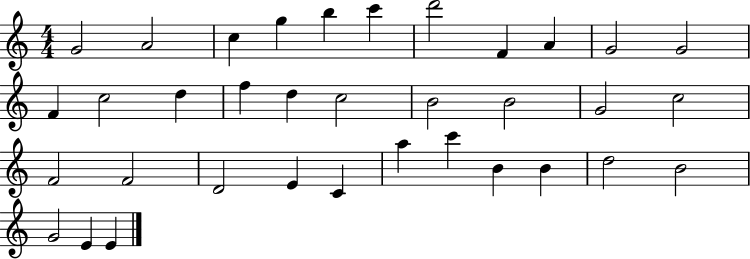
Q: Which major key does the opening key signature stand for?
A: C major